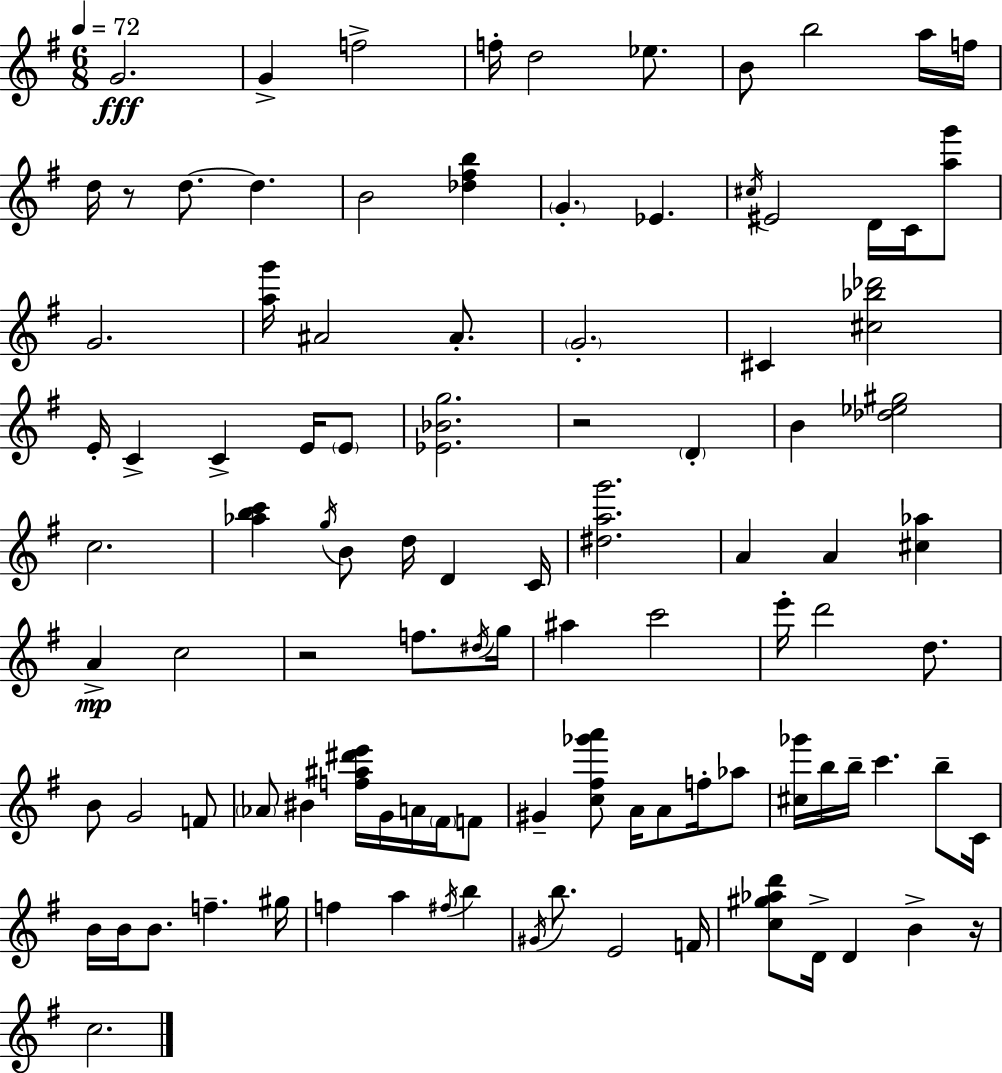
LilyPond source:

{
  \clef treble
  \numericTimeSignature
  \time 6/8
  \key e \minor
  \tempo 4 = 72
  g'2.\fff | g'4-> f''2-> | f''16-. d''2 ees''8. | b'8 b''2 a''16 f''16 | \break d''16 r8 d''8.~ d''4. | b'2 <des'' fis'' b''>4 | \parenthesize g'4.-. ees'4. | \acciaccatura { cis''16 } eis'2 d'16 c'16 <a'' g'''>8 | \break g'2. | <a'' g'''>16 ais'2 ais'8.-. | \parenthesize g'2.-. | cis'4 <cis'' bes'' des'''>2 | \break e'16-. c'4-> c'4-> e'16 \parenthesize e'8 | <ees' bes' g''>2. | r2 \parenthesize d'4-. | b'4 <des'' ees'' gis''>2 | \break c''2. | <aes'' b'' c'''>4 \acciaccatura { g''16 } b'8 d''16 d'4 c'16 | <dis'' a'' g'''>2. | a'4 a'4 <cis'' aes''>4 | \break a'4->\mp c''2 | r2 f''8. \acciaccatura { dis''16 } g''16 | ais''4 c'''2 | e'''16-. d'''2 d''8. | \break b'8 g'2 f'8 | \parenthesize aes'8 bis'4 <f'' ais'' dis''' e'''>16 g'16 a'16 \parenthesize fis'16 f'8 | gis'4-- <c'' fis'' ges''' a'''>8 a'16 a'8 f''16-. aes''8 | <cis'' ges'''>16 b''16 b''16-- c'''4. b''8-- c'16 | \break b'16 b'16 b'8. f''4.-- gis''16 | f''4 a''4 \acciaccatura { fis''16 } b''4 | \acciaccatura { gis'16 } b''8. e'2 f'16 | <c'' gis'' aes'' d'''>8 d'16-> d'4 b'4-> r16 | \break c''2. | \bar "|."
}